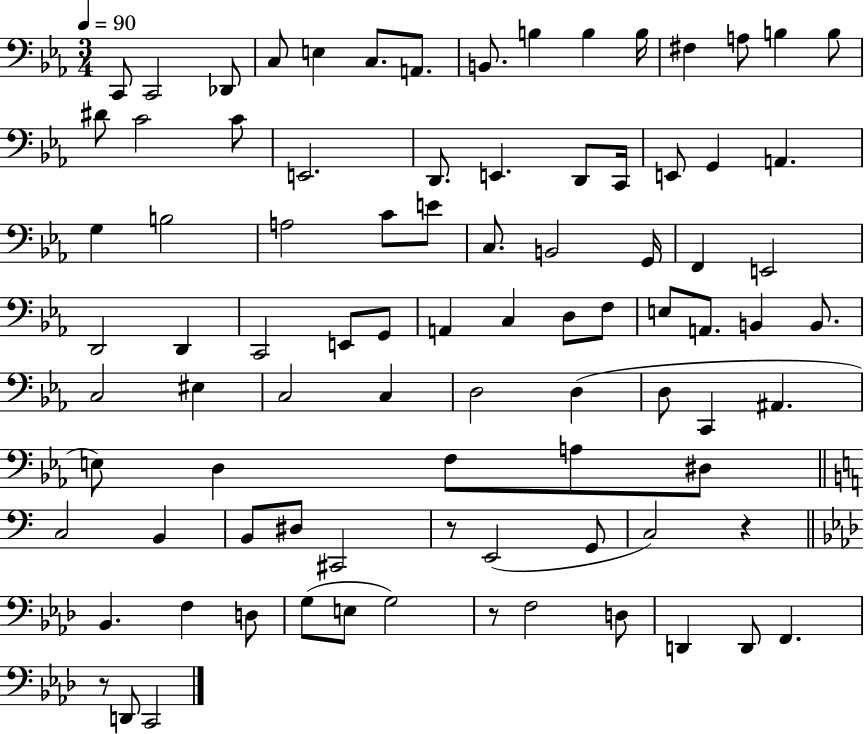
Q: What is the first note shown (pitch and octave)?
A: C2